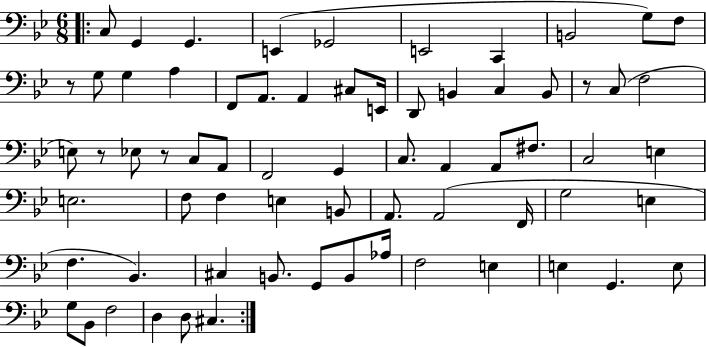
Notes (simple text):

C3/e G2/q G2/q. E2/q Gb2/h E2/h C2/q B2/h G3/e F3/e R/e G3/e G3/q A3/q F2/e A2/e. A2/q C#3/e E2/s D2/e B2/q C3/q B2/e R/e C3/e F3/h E3/e R/e Eb3/e R/e C3/e A2/e F2/h G2/q C3/e. A2/q A2/e F#3/e. C3/h E3/q E3/h. F3/e F3/q E3/q B2/e A2/e. A2/h F2/s G3/h E3/q F3/q. Bb2/q. C#3/q B2/e. G2/e B2/e Ab3/s F3/h E3/q E3/q G2/q. E3/e G3/e Bb2/e F3/h D3/q D3/e C#3/q.